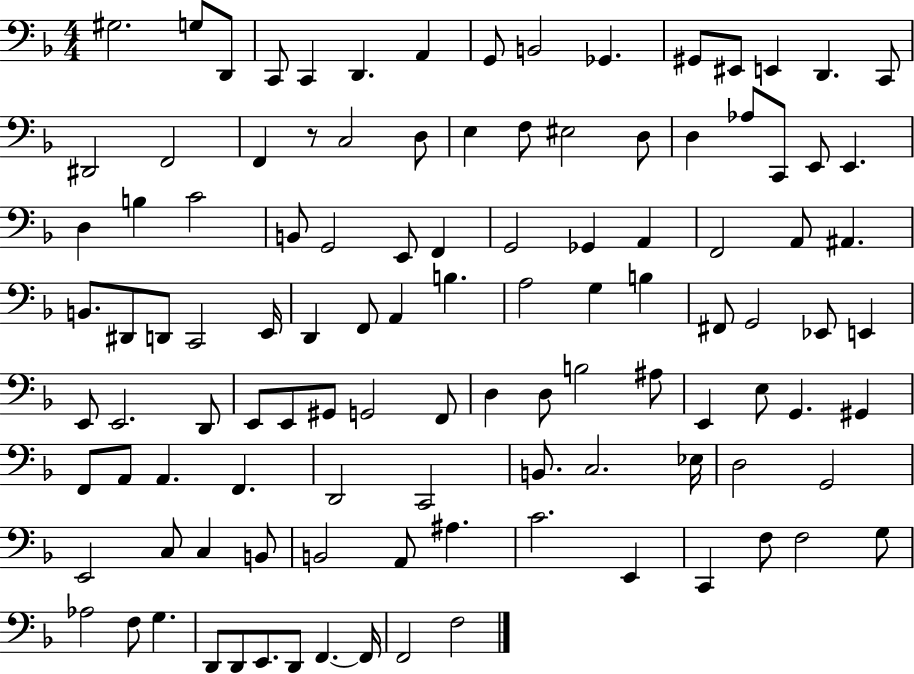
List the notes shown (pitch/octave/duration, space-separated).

G#3/h. G3/e D2/e C2/e C2/q D2/q. A2/q G2/e B2/h Gb2/q. G#2/e E#2/e E2/q D2/q. C2/e D#2/h F2/h F2/q R/e C3/h D3/e E3/q F3/e E#3/h D3/e D3/q Ab3/e C2/e E2/e E2/q. D3/q B3/q C4/h B2/e G2/h E2/e F2/q G2/h Gb2/q A2/q F2/h A2/e A#2/q. B2/e. D#2/e D2/e C2/h E2/s D2/q F2/e A2/q B3/q. A3/h G3/q B3/q F#2/e G2/h Eb2/e E2/q E2/e E2/h. D2/e E2/e E2/e G#2/e G2/h F2/e D3/q D3/e B3/h A#3/e E2/q E3/e G2/q. G#2/q F2/e A2/e A2/q. F2/q. D2/h C2/h B2/e. C3/h. Eb3/s D3/h G2/h E2/h C3/e C3/q B2/e B2/h A2/e A#3/q. C4/h. E2/q C2/q F3/e F3/h G3/e Ab3/h F3/e G3/q. D2/e D2/e E2/e. D2/e F2/q. F2/s F2/h F3/h